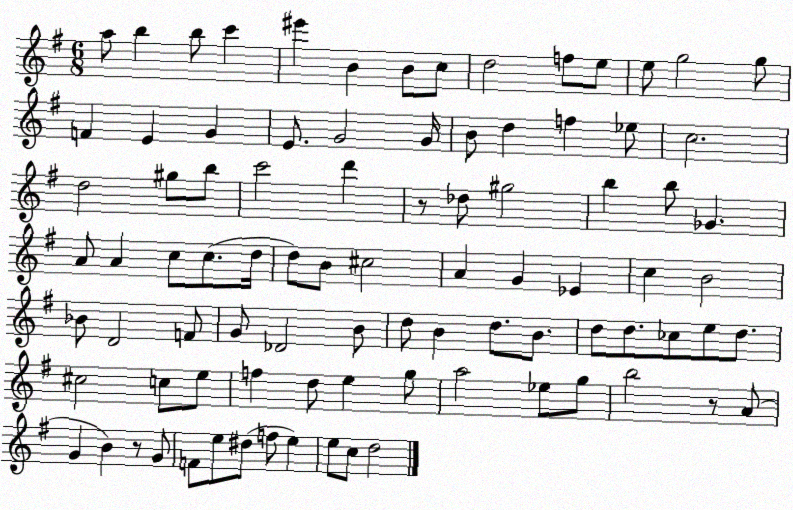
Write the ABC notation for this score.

X:1
T:
M:6/8
L:1/8
K:G
a b2 b c'2 | ^e'2 B2 B c | d4 =f e | e g4 g |
=F2 E2 G2 | E3/2 G4 G/2 | B d2 =f2 _e | c6 |
d4 ^g b | c'4 d'2 | z _d ^g4 | b2 b _G3 |
A A2 c (c3/2 d/2 | d) B ^c4 | A2 G2 _E2 | c2 B4 |
_B D4 =F | G _D4 B | d B2 d3/2 B3/2 | d d3/2 _c e d3/2 |
^c4 =c e | =f2 d e2 g | a4 _e g | b4 z (A |
G2 B2) z G | =F e (^d =f e2) | e c d4 |]